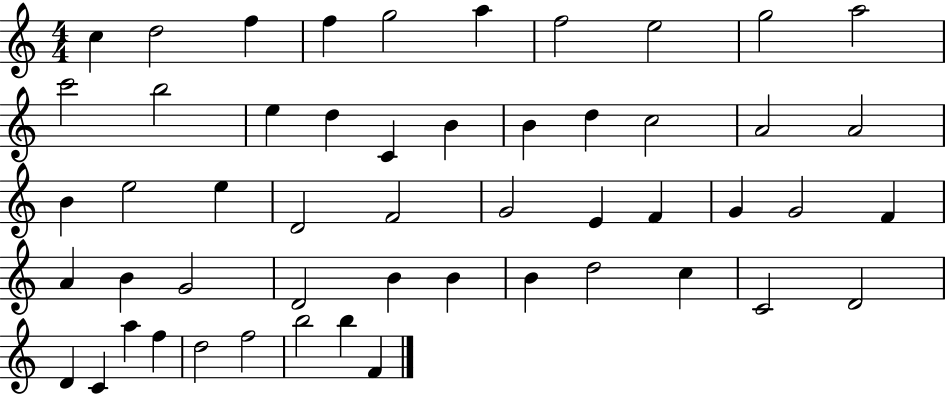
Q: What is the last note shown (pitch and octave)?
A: F4